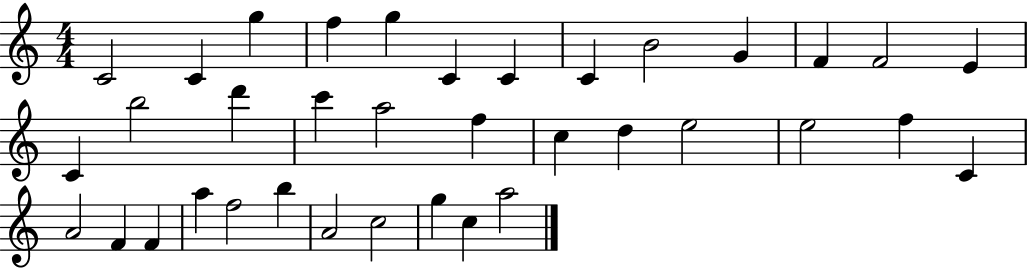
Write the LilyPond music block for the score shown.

{
  \clef treble
  \numericTimeSignature
  \time 4/4
  \key c \major
  c'2 c'4 g''4 | f''4 g''4 c'4 c'4 | c'4 b'2 g'4 | f'4 f'2 e'4 | \break c'4 b''2 d'''4 | c'''4 a''2 f''4 | c''4 d''4 e''2 | e''2 f''4 c'4 | \break a'2 f'4 f'4 | a''4 f''2 b''4 | a'2 c''2 | g''4 c''4 a''2 | \break \bar "|."
}